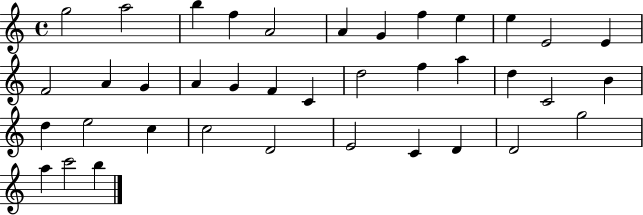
X:1
T:
M:C
L:1/8
K:C
g4 a4 | b2 f2 A4 | A2 G2 f2 e2 | e2 E4 E2 |
F4 A2 G2 | A2 G2 F2 C2 | d4 f2 a2 | d2 C4 B2 |
d2 e4 c2 | c4 D4 | E4 C2 D2 | D4 g4 |
a2 c'4 b2 |]